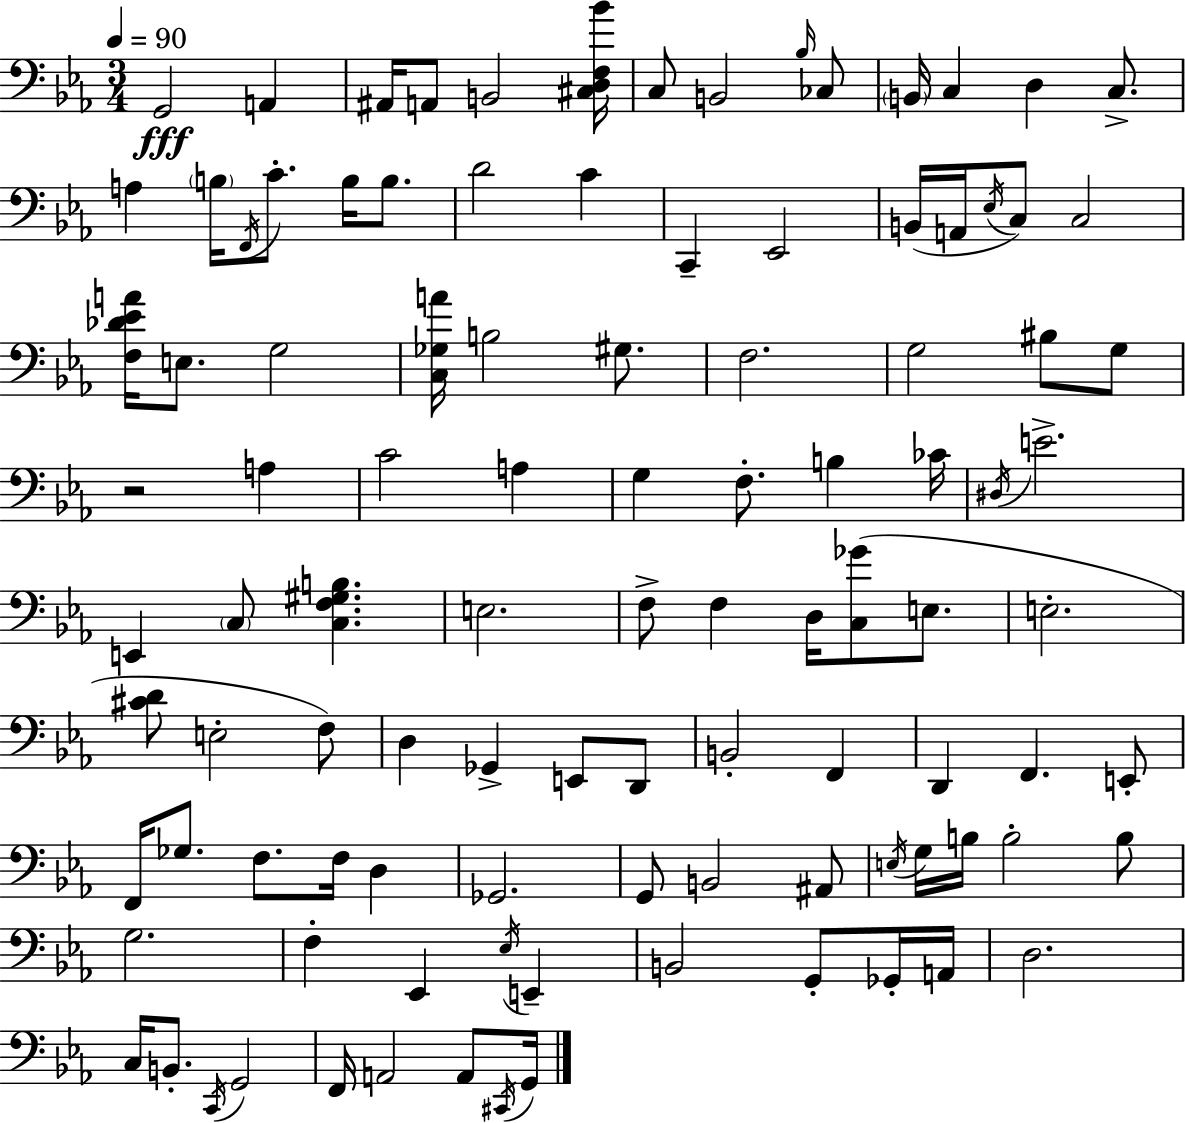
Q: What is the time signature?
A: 3/4